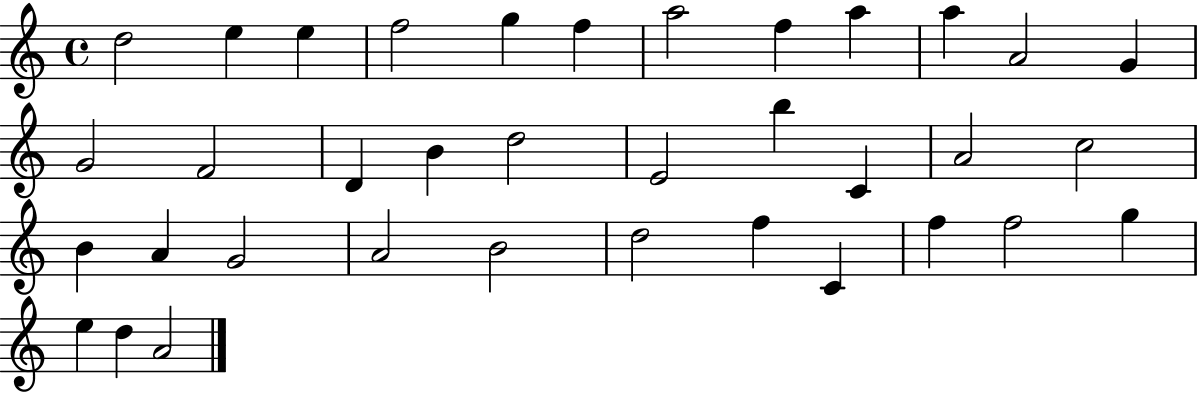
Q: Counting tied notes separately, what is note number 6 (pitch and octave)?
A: F5